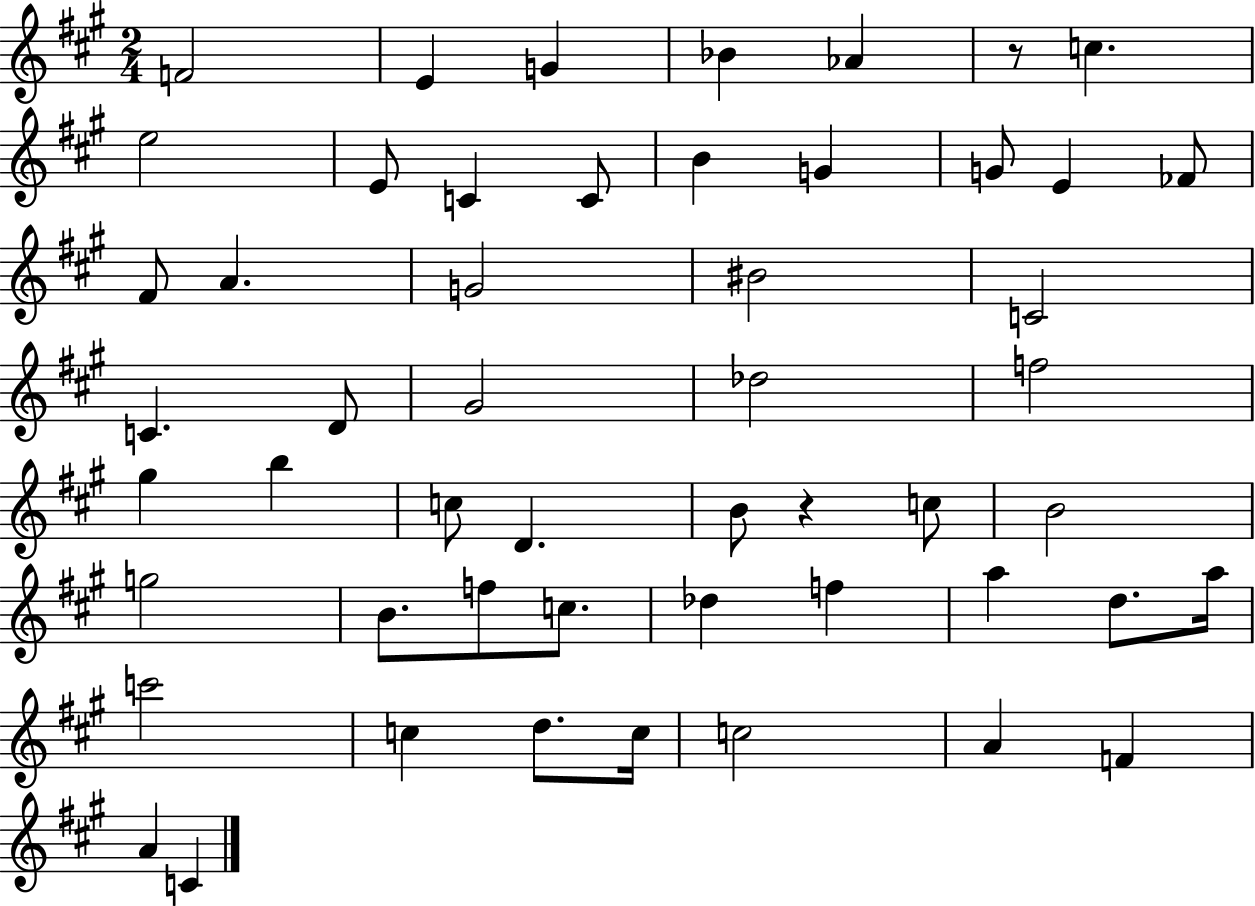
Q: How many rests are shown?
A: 2